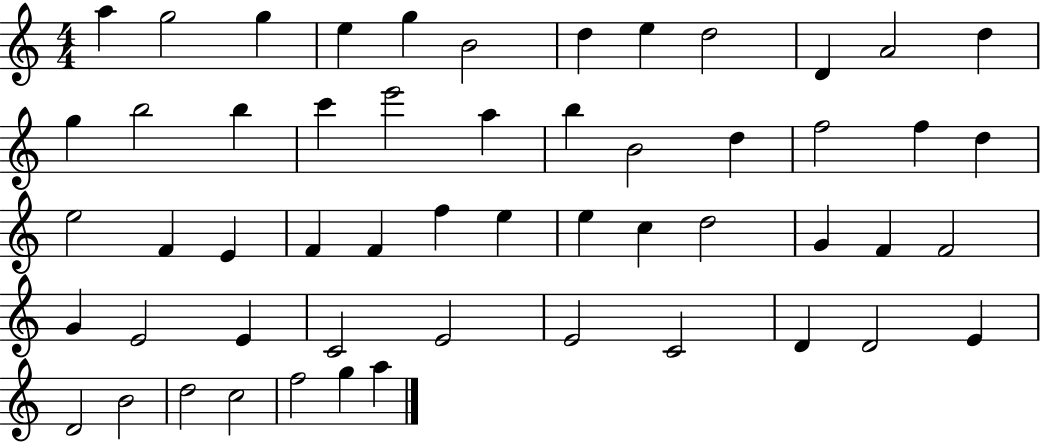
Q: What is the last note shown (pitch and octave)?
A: A5